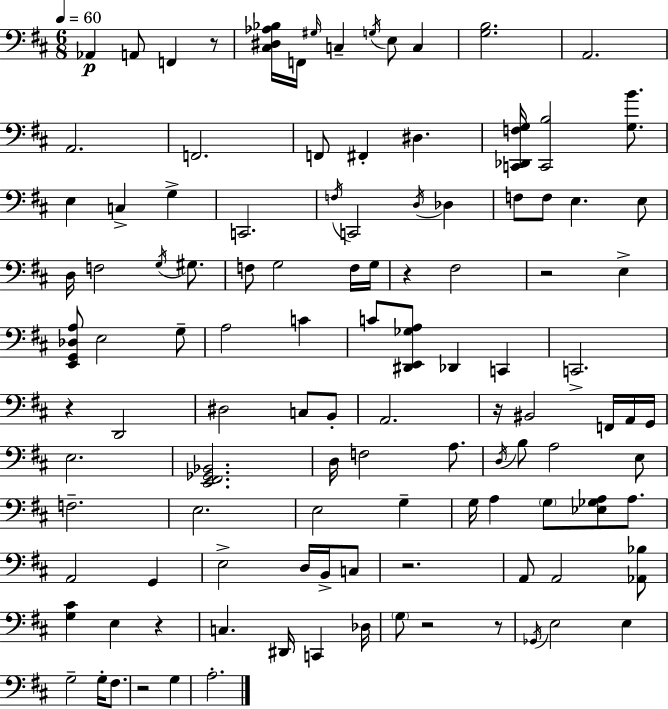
X:1
T:
M:6/8
L:1/8
Q:1/4=60
K:D clef=bass
!p!_A,,2 =A,, =F,,2 z | [C,^D,_A,_B,]/2 =F,,/2 {^G,/2} !tenuto!=C,2 {/=G,/2} E, =C,2 | [G,B,]6 | A,,6 |
A,,6 | =F,,6 | =F,, .^F,,2 ^D,3 | [=C,,_D,,=F,G,]/2 [=C,,B,]4 [G,B]3/2 |
E,2 !accent!=C,2 !accent!G,2 | =C,,6 | {/=F,/2} =C,,4 {/D,/2} _D,2 | =F, =F, E,3 E, |
D,/2 =F,4 {/G,/2} ^G,3/2 | =F, G,4 =F,/2 G,/2 | z2 F,4 | z4 !accent!E,2 |
[E,,G,,_D,A,] E,4 !tenuto!G, | A,4 =C2 | =C [^D,,E,,_G,A,] _D,,2 =C,,2 | !accent!=C,,6 |
z2 D,,4 | ^D,4 =C, .B,, | A,,6 | z/2 ^B,,4 =F,,/2 A,,/2 G,,/2 |
E,6 | [E,,F,,_G,,_B,,]6 | D,/2 =F,4 A,3/2 | {/D,/2} B, A,4 E, |
!tenuto!=F,6 | E,6 | E,4 !tenuto!G,2 | G,/2 A,2 G, [_E,_G,A,] A,3/2 |
A,,4 G,,2 | !accent!E,4 D,/2 !accent!B,,/2 =C, | z6 | A,, A,,4 [_A,,_B,] |
[G,C]2 E,2 z2 | =C,3 ^D,,/2 =C,,2 _D,/2 | G, z4 z | {/_G,,/2} E,4 E,2 |
!tenuto!G,4 .G,/2 F,3/2 | z4 G,2 | .A,6 |]